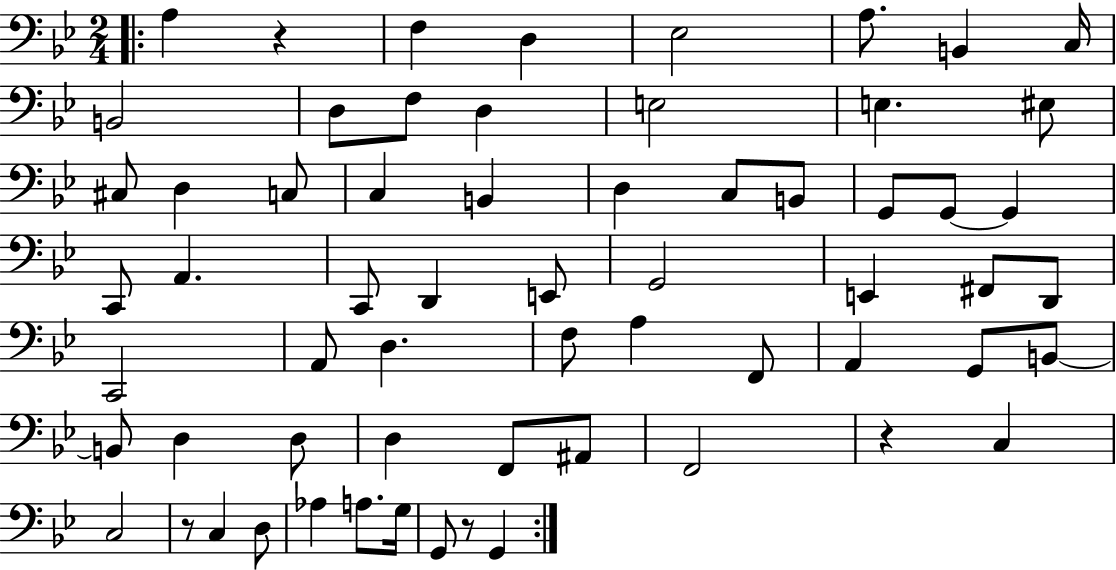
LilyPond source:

{
  \clef bass
  \numericTimeSignature
  \time 2/4
  \key bes \major
  \repeat volta 2 { \bar ".|:" a4 r4 | f4 d4 | ees2 | a8. b,4 c16 | \break b,2 | d8 f8 d4 | e2 | e4. eis8 | \break cis8 d4 c8 | c4 b,4 | d4 c8 b,8 | g,8 g,8~ g,4 | \break c,8 a,4. | c,8 d,4 e,8 | g,2 | e,4 fis,8 d,8 | \break c,2 | a,8 d4. | f8 a4 f,8 | a,4 g,8 b,8~ | \break b,8 d4 d8 | d4 f,8 ais,8 | f,2 | r4 c4 | \break c2 | r8 c4 d8 | aes4 a8. g16 | g,8 r8 g,4 | \break }
}